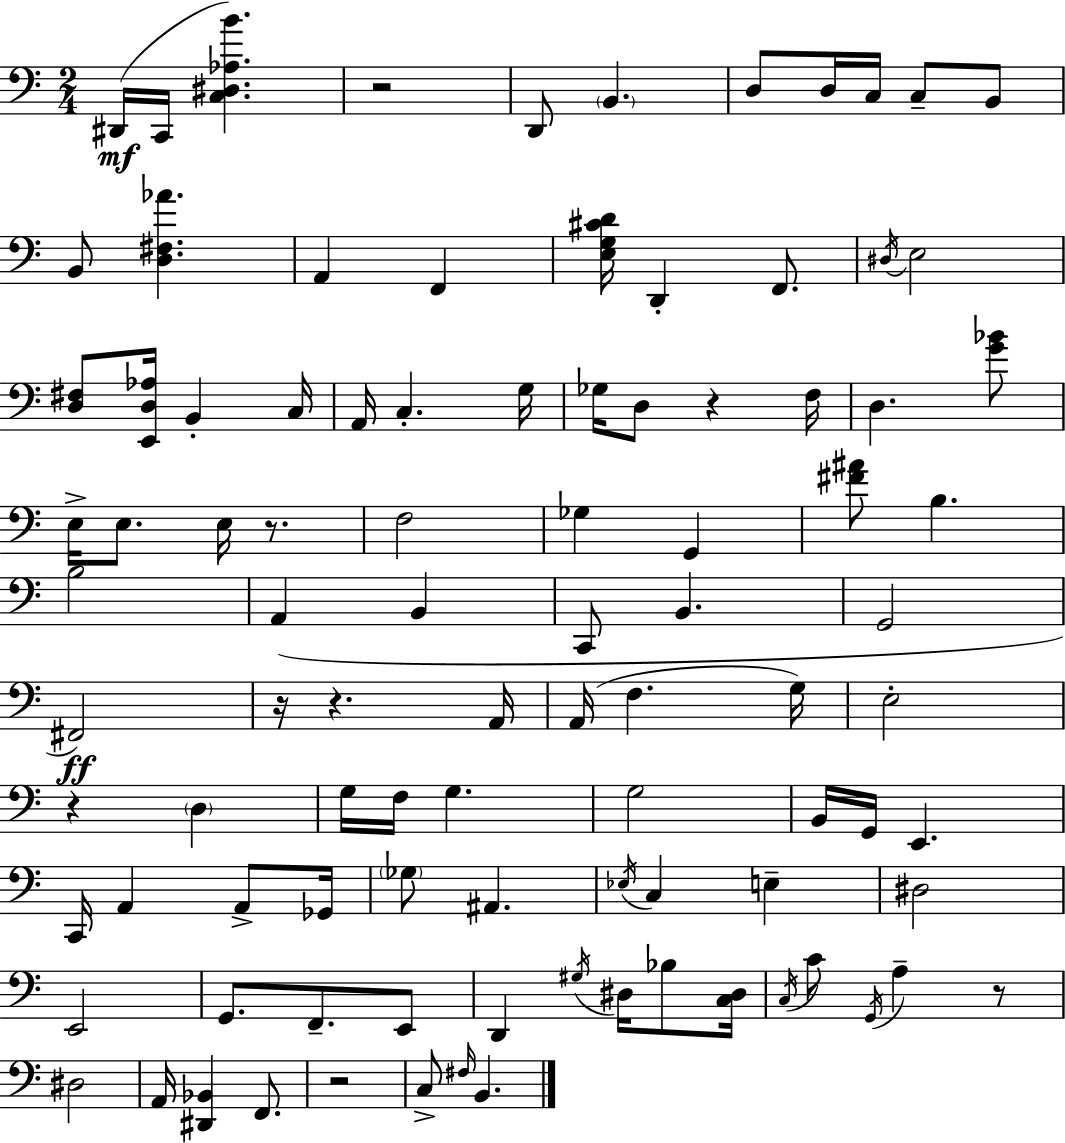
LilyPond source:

{
  \clef bass
  \numericTimeSignature
  \time 2/4
  \key c \major
  dis,16(\mf c,16 <c dis aes b'>4.) | r2 | d,8 \parenthesize b,4. | d8 d16 c16 c8-- b,8 | \break b,8 <d fis aes'>4. | a,4 f,4 | <e g cis' d'>16 d,4-. f,8. | \acciaccatura { dis16 } e2 | \break <d fis>8 <e, d aes>16 b,4-. c16 | a,16 c4.-. g16 | ges16 d8 r4 f16 | d4. <g' bes'>8 | \break e16-> e8. e16 r8. | f2 | ges4 g,4 | <fis' ais'>8 b4. | \break b2 | a,4( b,4 | c,8 b,4. | g,2 | \break fis,2\ff) | r16 r4. a,16 | a,16( f4. g16) | e2-. | \break r4 \parenthesize d4 | g16 f16 g4. | g2 | b,16 g,16 e,4. | \break c,16 a,4 a,8-> ges,16 | \parenthesize ges8 ais,4. | \acciaccatura { ees16 } c4 e4-- | dis2 | \break e,2 | g,8. f,8.-- e,8 | d,4 \acciaccatura { gis16 } dis16 bes8 <c dis>16 | \acciaccatura { c16 } c'8 \acciaccatura { g,16 } a4-- r8 | \break dis2 | a,16 <dis, bes,>4 f,8. | r2 | c8-> \grace { fis16 } b,4. | \break \bar "|."
}